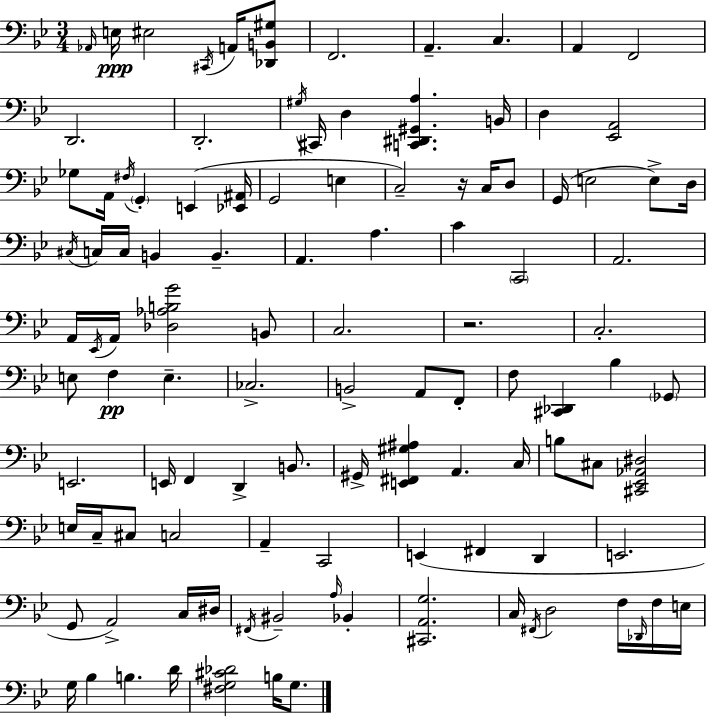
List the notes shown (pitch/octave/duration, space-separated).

{Ab2/s} E3/s E#3/h {C#2/s} A2/s [Db2,B2,G#3]/e F2/h. A2/q. C3/q. A2/q F2/h D2/h. D2/h. {G#3/s} C#2/s D3/q [C2,D#2,G#2,A3]/q. B2/s D3/q [Eb2,A2]/h Gb3/e A2/s {F#3/s} G2/q E2/q [Eb2,A#2]/s G2/h E3/q C3/h R/s C3/s D3/e G2/s E3/h E3/e D3/s {C#3/s} C3/s C3/s B2/q B2/q. A2/q. A3/q. C4/q C2/h A2/h. A2/s {Eb2/s} A2/s [Db3,Ab3,B3,G4]/h B2/e C3/h. R/h. C3/h. E3/e F3/q E3/q. Cb3/h. B2/h A2/e F2/e F3/e [C#2,Db2]/q Bb3/q Gb2/e E2/h. E2/s F2/q D2/q B2/e. G#2/s [E2,F#2,G#3,A#3]/q A2/q. C3/s B3/e C#3/e [C#2,Eb2,Ab2,D#3]/h E3/s C3/s C#3/e C3/h A2/q C2/h E2/q F#2/q D2/q E2/h. G2/e A2/h C3/s D#3/s {F#2/s} B#2/h {A3/s} Bb2/q [C#2,A2,G3]/h. C3/s {F#2/s} D3/h F3/s {Db2/s} F3/s E3/s G3/s Bb3/q B3/q. D4/s [F#3,G3,C#4,Db4]/h B3/s G3/e.